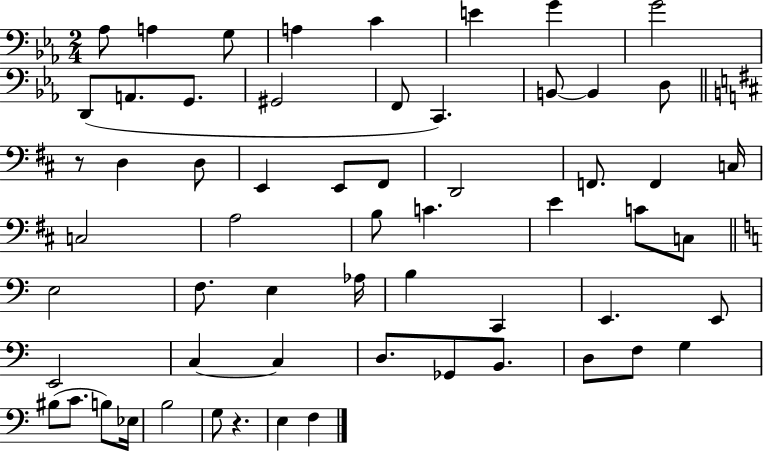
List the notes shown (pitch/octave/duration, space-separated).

Ab3/e A3/q G3/e A3/q C4/q E4/q G4/q G4/h D2/e A2/e. G2/e. G#2/h F2/e C2/q. B2/e B2/q D3/e R/e D3/q D3/e E2/q E2/e F#2/e D2/h F2/e. F2/q C3/s C3/h A3/h B3/e C4/q. E4/q C4/e C3/e E3/h F3/e. E3/q Ab3/s B3/q C2/q E2/q. E2/e E2/h C3/q C3/q D3/e. Gb2/e B2/e. D3/e F3/e G3/q B#3/e C4/e. B3/e Eb3/s B3/h G3/e R/q. E3/q F3/q